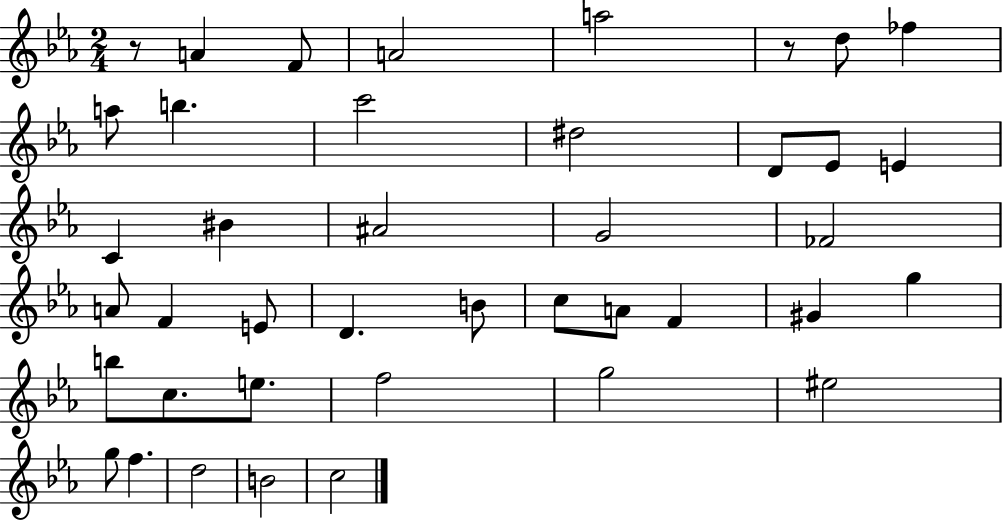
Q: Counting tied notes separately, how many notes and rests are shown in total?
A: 41